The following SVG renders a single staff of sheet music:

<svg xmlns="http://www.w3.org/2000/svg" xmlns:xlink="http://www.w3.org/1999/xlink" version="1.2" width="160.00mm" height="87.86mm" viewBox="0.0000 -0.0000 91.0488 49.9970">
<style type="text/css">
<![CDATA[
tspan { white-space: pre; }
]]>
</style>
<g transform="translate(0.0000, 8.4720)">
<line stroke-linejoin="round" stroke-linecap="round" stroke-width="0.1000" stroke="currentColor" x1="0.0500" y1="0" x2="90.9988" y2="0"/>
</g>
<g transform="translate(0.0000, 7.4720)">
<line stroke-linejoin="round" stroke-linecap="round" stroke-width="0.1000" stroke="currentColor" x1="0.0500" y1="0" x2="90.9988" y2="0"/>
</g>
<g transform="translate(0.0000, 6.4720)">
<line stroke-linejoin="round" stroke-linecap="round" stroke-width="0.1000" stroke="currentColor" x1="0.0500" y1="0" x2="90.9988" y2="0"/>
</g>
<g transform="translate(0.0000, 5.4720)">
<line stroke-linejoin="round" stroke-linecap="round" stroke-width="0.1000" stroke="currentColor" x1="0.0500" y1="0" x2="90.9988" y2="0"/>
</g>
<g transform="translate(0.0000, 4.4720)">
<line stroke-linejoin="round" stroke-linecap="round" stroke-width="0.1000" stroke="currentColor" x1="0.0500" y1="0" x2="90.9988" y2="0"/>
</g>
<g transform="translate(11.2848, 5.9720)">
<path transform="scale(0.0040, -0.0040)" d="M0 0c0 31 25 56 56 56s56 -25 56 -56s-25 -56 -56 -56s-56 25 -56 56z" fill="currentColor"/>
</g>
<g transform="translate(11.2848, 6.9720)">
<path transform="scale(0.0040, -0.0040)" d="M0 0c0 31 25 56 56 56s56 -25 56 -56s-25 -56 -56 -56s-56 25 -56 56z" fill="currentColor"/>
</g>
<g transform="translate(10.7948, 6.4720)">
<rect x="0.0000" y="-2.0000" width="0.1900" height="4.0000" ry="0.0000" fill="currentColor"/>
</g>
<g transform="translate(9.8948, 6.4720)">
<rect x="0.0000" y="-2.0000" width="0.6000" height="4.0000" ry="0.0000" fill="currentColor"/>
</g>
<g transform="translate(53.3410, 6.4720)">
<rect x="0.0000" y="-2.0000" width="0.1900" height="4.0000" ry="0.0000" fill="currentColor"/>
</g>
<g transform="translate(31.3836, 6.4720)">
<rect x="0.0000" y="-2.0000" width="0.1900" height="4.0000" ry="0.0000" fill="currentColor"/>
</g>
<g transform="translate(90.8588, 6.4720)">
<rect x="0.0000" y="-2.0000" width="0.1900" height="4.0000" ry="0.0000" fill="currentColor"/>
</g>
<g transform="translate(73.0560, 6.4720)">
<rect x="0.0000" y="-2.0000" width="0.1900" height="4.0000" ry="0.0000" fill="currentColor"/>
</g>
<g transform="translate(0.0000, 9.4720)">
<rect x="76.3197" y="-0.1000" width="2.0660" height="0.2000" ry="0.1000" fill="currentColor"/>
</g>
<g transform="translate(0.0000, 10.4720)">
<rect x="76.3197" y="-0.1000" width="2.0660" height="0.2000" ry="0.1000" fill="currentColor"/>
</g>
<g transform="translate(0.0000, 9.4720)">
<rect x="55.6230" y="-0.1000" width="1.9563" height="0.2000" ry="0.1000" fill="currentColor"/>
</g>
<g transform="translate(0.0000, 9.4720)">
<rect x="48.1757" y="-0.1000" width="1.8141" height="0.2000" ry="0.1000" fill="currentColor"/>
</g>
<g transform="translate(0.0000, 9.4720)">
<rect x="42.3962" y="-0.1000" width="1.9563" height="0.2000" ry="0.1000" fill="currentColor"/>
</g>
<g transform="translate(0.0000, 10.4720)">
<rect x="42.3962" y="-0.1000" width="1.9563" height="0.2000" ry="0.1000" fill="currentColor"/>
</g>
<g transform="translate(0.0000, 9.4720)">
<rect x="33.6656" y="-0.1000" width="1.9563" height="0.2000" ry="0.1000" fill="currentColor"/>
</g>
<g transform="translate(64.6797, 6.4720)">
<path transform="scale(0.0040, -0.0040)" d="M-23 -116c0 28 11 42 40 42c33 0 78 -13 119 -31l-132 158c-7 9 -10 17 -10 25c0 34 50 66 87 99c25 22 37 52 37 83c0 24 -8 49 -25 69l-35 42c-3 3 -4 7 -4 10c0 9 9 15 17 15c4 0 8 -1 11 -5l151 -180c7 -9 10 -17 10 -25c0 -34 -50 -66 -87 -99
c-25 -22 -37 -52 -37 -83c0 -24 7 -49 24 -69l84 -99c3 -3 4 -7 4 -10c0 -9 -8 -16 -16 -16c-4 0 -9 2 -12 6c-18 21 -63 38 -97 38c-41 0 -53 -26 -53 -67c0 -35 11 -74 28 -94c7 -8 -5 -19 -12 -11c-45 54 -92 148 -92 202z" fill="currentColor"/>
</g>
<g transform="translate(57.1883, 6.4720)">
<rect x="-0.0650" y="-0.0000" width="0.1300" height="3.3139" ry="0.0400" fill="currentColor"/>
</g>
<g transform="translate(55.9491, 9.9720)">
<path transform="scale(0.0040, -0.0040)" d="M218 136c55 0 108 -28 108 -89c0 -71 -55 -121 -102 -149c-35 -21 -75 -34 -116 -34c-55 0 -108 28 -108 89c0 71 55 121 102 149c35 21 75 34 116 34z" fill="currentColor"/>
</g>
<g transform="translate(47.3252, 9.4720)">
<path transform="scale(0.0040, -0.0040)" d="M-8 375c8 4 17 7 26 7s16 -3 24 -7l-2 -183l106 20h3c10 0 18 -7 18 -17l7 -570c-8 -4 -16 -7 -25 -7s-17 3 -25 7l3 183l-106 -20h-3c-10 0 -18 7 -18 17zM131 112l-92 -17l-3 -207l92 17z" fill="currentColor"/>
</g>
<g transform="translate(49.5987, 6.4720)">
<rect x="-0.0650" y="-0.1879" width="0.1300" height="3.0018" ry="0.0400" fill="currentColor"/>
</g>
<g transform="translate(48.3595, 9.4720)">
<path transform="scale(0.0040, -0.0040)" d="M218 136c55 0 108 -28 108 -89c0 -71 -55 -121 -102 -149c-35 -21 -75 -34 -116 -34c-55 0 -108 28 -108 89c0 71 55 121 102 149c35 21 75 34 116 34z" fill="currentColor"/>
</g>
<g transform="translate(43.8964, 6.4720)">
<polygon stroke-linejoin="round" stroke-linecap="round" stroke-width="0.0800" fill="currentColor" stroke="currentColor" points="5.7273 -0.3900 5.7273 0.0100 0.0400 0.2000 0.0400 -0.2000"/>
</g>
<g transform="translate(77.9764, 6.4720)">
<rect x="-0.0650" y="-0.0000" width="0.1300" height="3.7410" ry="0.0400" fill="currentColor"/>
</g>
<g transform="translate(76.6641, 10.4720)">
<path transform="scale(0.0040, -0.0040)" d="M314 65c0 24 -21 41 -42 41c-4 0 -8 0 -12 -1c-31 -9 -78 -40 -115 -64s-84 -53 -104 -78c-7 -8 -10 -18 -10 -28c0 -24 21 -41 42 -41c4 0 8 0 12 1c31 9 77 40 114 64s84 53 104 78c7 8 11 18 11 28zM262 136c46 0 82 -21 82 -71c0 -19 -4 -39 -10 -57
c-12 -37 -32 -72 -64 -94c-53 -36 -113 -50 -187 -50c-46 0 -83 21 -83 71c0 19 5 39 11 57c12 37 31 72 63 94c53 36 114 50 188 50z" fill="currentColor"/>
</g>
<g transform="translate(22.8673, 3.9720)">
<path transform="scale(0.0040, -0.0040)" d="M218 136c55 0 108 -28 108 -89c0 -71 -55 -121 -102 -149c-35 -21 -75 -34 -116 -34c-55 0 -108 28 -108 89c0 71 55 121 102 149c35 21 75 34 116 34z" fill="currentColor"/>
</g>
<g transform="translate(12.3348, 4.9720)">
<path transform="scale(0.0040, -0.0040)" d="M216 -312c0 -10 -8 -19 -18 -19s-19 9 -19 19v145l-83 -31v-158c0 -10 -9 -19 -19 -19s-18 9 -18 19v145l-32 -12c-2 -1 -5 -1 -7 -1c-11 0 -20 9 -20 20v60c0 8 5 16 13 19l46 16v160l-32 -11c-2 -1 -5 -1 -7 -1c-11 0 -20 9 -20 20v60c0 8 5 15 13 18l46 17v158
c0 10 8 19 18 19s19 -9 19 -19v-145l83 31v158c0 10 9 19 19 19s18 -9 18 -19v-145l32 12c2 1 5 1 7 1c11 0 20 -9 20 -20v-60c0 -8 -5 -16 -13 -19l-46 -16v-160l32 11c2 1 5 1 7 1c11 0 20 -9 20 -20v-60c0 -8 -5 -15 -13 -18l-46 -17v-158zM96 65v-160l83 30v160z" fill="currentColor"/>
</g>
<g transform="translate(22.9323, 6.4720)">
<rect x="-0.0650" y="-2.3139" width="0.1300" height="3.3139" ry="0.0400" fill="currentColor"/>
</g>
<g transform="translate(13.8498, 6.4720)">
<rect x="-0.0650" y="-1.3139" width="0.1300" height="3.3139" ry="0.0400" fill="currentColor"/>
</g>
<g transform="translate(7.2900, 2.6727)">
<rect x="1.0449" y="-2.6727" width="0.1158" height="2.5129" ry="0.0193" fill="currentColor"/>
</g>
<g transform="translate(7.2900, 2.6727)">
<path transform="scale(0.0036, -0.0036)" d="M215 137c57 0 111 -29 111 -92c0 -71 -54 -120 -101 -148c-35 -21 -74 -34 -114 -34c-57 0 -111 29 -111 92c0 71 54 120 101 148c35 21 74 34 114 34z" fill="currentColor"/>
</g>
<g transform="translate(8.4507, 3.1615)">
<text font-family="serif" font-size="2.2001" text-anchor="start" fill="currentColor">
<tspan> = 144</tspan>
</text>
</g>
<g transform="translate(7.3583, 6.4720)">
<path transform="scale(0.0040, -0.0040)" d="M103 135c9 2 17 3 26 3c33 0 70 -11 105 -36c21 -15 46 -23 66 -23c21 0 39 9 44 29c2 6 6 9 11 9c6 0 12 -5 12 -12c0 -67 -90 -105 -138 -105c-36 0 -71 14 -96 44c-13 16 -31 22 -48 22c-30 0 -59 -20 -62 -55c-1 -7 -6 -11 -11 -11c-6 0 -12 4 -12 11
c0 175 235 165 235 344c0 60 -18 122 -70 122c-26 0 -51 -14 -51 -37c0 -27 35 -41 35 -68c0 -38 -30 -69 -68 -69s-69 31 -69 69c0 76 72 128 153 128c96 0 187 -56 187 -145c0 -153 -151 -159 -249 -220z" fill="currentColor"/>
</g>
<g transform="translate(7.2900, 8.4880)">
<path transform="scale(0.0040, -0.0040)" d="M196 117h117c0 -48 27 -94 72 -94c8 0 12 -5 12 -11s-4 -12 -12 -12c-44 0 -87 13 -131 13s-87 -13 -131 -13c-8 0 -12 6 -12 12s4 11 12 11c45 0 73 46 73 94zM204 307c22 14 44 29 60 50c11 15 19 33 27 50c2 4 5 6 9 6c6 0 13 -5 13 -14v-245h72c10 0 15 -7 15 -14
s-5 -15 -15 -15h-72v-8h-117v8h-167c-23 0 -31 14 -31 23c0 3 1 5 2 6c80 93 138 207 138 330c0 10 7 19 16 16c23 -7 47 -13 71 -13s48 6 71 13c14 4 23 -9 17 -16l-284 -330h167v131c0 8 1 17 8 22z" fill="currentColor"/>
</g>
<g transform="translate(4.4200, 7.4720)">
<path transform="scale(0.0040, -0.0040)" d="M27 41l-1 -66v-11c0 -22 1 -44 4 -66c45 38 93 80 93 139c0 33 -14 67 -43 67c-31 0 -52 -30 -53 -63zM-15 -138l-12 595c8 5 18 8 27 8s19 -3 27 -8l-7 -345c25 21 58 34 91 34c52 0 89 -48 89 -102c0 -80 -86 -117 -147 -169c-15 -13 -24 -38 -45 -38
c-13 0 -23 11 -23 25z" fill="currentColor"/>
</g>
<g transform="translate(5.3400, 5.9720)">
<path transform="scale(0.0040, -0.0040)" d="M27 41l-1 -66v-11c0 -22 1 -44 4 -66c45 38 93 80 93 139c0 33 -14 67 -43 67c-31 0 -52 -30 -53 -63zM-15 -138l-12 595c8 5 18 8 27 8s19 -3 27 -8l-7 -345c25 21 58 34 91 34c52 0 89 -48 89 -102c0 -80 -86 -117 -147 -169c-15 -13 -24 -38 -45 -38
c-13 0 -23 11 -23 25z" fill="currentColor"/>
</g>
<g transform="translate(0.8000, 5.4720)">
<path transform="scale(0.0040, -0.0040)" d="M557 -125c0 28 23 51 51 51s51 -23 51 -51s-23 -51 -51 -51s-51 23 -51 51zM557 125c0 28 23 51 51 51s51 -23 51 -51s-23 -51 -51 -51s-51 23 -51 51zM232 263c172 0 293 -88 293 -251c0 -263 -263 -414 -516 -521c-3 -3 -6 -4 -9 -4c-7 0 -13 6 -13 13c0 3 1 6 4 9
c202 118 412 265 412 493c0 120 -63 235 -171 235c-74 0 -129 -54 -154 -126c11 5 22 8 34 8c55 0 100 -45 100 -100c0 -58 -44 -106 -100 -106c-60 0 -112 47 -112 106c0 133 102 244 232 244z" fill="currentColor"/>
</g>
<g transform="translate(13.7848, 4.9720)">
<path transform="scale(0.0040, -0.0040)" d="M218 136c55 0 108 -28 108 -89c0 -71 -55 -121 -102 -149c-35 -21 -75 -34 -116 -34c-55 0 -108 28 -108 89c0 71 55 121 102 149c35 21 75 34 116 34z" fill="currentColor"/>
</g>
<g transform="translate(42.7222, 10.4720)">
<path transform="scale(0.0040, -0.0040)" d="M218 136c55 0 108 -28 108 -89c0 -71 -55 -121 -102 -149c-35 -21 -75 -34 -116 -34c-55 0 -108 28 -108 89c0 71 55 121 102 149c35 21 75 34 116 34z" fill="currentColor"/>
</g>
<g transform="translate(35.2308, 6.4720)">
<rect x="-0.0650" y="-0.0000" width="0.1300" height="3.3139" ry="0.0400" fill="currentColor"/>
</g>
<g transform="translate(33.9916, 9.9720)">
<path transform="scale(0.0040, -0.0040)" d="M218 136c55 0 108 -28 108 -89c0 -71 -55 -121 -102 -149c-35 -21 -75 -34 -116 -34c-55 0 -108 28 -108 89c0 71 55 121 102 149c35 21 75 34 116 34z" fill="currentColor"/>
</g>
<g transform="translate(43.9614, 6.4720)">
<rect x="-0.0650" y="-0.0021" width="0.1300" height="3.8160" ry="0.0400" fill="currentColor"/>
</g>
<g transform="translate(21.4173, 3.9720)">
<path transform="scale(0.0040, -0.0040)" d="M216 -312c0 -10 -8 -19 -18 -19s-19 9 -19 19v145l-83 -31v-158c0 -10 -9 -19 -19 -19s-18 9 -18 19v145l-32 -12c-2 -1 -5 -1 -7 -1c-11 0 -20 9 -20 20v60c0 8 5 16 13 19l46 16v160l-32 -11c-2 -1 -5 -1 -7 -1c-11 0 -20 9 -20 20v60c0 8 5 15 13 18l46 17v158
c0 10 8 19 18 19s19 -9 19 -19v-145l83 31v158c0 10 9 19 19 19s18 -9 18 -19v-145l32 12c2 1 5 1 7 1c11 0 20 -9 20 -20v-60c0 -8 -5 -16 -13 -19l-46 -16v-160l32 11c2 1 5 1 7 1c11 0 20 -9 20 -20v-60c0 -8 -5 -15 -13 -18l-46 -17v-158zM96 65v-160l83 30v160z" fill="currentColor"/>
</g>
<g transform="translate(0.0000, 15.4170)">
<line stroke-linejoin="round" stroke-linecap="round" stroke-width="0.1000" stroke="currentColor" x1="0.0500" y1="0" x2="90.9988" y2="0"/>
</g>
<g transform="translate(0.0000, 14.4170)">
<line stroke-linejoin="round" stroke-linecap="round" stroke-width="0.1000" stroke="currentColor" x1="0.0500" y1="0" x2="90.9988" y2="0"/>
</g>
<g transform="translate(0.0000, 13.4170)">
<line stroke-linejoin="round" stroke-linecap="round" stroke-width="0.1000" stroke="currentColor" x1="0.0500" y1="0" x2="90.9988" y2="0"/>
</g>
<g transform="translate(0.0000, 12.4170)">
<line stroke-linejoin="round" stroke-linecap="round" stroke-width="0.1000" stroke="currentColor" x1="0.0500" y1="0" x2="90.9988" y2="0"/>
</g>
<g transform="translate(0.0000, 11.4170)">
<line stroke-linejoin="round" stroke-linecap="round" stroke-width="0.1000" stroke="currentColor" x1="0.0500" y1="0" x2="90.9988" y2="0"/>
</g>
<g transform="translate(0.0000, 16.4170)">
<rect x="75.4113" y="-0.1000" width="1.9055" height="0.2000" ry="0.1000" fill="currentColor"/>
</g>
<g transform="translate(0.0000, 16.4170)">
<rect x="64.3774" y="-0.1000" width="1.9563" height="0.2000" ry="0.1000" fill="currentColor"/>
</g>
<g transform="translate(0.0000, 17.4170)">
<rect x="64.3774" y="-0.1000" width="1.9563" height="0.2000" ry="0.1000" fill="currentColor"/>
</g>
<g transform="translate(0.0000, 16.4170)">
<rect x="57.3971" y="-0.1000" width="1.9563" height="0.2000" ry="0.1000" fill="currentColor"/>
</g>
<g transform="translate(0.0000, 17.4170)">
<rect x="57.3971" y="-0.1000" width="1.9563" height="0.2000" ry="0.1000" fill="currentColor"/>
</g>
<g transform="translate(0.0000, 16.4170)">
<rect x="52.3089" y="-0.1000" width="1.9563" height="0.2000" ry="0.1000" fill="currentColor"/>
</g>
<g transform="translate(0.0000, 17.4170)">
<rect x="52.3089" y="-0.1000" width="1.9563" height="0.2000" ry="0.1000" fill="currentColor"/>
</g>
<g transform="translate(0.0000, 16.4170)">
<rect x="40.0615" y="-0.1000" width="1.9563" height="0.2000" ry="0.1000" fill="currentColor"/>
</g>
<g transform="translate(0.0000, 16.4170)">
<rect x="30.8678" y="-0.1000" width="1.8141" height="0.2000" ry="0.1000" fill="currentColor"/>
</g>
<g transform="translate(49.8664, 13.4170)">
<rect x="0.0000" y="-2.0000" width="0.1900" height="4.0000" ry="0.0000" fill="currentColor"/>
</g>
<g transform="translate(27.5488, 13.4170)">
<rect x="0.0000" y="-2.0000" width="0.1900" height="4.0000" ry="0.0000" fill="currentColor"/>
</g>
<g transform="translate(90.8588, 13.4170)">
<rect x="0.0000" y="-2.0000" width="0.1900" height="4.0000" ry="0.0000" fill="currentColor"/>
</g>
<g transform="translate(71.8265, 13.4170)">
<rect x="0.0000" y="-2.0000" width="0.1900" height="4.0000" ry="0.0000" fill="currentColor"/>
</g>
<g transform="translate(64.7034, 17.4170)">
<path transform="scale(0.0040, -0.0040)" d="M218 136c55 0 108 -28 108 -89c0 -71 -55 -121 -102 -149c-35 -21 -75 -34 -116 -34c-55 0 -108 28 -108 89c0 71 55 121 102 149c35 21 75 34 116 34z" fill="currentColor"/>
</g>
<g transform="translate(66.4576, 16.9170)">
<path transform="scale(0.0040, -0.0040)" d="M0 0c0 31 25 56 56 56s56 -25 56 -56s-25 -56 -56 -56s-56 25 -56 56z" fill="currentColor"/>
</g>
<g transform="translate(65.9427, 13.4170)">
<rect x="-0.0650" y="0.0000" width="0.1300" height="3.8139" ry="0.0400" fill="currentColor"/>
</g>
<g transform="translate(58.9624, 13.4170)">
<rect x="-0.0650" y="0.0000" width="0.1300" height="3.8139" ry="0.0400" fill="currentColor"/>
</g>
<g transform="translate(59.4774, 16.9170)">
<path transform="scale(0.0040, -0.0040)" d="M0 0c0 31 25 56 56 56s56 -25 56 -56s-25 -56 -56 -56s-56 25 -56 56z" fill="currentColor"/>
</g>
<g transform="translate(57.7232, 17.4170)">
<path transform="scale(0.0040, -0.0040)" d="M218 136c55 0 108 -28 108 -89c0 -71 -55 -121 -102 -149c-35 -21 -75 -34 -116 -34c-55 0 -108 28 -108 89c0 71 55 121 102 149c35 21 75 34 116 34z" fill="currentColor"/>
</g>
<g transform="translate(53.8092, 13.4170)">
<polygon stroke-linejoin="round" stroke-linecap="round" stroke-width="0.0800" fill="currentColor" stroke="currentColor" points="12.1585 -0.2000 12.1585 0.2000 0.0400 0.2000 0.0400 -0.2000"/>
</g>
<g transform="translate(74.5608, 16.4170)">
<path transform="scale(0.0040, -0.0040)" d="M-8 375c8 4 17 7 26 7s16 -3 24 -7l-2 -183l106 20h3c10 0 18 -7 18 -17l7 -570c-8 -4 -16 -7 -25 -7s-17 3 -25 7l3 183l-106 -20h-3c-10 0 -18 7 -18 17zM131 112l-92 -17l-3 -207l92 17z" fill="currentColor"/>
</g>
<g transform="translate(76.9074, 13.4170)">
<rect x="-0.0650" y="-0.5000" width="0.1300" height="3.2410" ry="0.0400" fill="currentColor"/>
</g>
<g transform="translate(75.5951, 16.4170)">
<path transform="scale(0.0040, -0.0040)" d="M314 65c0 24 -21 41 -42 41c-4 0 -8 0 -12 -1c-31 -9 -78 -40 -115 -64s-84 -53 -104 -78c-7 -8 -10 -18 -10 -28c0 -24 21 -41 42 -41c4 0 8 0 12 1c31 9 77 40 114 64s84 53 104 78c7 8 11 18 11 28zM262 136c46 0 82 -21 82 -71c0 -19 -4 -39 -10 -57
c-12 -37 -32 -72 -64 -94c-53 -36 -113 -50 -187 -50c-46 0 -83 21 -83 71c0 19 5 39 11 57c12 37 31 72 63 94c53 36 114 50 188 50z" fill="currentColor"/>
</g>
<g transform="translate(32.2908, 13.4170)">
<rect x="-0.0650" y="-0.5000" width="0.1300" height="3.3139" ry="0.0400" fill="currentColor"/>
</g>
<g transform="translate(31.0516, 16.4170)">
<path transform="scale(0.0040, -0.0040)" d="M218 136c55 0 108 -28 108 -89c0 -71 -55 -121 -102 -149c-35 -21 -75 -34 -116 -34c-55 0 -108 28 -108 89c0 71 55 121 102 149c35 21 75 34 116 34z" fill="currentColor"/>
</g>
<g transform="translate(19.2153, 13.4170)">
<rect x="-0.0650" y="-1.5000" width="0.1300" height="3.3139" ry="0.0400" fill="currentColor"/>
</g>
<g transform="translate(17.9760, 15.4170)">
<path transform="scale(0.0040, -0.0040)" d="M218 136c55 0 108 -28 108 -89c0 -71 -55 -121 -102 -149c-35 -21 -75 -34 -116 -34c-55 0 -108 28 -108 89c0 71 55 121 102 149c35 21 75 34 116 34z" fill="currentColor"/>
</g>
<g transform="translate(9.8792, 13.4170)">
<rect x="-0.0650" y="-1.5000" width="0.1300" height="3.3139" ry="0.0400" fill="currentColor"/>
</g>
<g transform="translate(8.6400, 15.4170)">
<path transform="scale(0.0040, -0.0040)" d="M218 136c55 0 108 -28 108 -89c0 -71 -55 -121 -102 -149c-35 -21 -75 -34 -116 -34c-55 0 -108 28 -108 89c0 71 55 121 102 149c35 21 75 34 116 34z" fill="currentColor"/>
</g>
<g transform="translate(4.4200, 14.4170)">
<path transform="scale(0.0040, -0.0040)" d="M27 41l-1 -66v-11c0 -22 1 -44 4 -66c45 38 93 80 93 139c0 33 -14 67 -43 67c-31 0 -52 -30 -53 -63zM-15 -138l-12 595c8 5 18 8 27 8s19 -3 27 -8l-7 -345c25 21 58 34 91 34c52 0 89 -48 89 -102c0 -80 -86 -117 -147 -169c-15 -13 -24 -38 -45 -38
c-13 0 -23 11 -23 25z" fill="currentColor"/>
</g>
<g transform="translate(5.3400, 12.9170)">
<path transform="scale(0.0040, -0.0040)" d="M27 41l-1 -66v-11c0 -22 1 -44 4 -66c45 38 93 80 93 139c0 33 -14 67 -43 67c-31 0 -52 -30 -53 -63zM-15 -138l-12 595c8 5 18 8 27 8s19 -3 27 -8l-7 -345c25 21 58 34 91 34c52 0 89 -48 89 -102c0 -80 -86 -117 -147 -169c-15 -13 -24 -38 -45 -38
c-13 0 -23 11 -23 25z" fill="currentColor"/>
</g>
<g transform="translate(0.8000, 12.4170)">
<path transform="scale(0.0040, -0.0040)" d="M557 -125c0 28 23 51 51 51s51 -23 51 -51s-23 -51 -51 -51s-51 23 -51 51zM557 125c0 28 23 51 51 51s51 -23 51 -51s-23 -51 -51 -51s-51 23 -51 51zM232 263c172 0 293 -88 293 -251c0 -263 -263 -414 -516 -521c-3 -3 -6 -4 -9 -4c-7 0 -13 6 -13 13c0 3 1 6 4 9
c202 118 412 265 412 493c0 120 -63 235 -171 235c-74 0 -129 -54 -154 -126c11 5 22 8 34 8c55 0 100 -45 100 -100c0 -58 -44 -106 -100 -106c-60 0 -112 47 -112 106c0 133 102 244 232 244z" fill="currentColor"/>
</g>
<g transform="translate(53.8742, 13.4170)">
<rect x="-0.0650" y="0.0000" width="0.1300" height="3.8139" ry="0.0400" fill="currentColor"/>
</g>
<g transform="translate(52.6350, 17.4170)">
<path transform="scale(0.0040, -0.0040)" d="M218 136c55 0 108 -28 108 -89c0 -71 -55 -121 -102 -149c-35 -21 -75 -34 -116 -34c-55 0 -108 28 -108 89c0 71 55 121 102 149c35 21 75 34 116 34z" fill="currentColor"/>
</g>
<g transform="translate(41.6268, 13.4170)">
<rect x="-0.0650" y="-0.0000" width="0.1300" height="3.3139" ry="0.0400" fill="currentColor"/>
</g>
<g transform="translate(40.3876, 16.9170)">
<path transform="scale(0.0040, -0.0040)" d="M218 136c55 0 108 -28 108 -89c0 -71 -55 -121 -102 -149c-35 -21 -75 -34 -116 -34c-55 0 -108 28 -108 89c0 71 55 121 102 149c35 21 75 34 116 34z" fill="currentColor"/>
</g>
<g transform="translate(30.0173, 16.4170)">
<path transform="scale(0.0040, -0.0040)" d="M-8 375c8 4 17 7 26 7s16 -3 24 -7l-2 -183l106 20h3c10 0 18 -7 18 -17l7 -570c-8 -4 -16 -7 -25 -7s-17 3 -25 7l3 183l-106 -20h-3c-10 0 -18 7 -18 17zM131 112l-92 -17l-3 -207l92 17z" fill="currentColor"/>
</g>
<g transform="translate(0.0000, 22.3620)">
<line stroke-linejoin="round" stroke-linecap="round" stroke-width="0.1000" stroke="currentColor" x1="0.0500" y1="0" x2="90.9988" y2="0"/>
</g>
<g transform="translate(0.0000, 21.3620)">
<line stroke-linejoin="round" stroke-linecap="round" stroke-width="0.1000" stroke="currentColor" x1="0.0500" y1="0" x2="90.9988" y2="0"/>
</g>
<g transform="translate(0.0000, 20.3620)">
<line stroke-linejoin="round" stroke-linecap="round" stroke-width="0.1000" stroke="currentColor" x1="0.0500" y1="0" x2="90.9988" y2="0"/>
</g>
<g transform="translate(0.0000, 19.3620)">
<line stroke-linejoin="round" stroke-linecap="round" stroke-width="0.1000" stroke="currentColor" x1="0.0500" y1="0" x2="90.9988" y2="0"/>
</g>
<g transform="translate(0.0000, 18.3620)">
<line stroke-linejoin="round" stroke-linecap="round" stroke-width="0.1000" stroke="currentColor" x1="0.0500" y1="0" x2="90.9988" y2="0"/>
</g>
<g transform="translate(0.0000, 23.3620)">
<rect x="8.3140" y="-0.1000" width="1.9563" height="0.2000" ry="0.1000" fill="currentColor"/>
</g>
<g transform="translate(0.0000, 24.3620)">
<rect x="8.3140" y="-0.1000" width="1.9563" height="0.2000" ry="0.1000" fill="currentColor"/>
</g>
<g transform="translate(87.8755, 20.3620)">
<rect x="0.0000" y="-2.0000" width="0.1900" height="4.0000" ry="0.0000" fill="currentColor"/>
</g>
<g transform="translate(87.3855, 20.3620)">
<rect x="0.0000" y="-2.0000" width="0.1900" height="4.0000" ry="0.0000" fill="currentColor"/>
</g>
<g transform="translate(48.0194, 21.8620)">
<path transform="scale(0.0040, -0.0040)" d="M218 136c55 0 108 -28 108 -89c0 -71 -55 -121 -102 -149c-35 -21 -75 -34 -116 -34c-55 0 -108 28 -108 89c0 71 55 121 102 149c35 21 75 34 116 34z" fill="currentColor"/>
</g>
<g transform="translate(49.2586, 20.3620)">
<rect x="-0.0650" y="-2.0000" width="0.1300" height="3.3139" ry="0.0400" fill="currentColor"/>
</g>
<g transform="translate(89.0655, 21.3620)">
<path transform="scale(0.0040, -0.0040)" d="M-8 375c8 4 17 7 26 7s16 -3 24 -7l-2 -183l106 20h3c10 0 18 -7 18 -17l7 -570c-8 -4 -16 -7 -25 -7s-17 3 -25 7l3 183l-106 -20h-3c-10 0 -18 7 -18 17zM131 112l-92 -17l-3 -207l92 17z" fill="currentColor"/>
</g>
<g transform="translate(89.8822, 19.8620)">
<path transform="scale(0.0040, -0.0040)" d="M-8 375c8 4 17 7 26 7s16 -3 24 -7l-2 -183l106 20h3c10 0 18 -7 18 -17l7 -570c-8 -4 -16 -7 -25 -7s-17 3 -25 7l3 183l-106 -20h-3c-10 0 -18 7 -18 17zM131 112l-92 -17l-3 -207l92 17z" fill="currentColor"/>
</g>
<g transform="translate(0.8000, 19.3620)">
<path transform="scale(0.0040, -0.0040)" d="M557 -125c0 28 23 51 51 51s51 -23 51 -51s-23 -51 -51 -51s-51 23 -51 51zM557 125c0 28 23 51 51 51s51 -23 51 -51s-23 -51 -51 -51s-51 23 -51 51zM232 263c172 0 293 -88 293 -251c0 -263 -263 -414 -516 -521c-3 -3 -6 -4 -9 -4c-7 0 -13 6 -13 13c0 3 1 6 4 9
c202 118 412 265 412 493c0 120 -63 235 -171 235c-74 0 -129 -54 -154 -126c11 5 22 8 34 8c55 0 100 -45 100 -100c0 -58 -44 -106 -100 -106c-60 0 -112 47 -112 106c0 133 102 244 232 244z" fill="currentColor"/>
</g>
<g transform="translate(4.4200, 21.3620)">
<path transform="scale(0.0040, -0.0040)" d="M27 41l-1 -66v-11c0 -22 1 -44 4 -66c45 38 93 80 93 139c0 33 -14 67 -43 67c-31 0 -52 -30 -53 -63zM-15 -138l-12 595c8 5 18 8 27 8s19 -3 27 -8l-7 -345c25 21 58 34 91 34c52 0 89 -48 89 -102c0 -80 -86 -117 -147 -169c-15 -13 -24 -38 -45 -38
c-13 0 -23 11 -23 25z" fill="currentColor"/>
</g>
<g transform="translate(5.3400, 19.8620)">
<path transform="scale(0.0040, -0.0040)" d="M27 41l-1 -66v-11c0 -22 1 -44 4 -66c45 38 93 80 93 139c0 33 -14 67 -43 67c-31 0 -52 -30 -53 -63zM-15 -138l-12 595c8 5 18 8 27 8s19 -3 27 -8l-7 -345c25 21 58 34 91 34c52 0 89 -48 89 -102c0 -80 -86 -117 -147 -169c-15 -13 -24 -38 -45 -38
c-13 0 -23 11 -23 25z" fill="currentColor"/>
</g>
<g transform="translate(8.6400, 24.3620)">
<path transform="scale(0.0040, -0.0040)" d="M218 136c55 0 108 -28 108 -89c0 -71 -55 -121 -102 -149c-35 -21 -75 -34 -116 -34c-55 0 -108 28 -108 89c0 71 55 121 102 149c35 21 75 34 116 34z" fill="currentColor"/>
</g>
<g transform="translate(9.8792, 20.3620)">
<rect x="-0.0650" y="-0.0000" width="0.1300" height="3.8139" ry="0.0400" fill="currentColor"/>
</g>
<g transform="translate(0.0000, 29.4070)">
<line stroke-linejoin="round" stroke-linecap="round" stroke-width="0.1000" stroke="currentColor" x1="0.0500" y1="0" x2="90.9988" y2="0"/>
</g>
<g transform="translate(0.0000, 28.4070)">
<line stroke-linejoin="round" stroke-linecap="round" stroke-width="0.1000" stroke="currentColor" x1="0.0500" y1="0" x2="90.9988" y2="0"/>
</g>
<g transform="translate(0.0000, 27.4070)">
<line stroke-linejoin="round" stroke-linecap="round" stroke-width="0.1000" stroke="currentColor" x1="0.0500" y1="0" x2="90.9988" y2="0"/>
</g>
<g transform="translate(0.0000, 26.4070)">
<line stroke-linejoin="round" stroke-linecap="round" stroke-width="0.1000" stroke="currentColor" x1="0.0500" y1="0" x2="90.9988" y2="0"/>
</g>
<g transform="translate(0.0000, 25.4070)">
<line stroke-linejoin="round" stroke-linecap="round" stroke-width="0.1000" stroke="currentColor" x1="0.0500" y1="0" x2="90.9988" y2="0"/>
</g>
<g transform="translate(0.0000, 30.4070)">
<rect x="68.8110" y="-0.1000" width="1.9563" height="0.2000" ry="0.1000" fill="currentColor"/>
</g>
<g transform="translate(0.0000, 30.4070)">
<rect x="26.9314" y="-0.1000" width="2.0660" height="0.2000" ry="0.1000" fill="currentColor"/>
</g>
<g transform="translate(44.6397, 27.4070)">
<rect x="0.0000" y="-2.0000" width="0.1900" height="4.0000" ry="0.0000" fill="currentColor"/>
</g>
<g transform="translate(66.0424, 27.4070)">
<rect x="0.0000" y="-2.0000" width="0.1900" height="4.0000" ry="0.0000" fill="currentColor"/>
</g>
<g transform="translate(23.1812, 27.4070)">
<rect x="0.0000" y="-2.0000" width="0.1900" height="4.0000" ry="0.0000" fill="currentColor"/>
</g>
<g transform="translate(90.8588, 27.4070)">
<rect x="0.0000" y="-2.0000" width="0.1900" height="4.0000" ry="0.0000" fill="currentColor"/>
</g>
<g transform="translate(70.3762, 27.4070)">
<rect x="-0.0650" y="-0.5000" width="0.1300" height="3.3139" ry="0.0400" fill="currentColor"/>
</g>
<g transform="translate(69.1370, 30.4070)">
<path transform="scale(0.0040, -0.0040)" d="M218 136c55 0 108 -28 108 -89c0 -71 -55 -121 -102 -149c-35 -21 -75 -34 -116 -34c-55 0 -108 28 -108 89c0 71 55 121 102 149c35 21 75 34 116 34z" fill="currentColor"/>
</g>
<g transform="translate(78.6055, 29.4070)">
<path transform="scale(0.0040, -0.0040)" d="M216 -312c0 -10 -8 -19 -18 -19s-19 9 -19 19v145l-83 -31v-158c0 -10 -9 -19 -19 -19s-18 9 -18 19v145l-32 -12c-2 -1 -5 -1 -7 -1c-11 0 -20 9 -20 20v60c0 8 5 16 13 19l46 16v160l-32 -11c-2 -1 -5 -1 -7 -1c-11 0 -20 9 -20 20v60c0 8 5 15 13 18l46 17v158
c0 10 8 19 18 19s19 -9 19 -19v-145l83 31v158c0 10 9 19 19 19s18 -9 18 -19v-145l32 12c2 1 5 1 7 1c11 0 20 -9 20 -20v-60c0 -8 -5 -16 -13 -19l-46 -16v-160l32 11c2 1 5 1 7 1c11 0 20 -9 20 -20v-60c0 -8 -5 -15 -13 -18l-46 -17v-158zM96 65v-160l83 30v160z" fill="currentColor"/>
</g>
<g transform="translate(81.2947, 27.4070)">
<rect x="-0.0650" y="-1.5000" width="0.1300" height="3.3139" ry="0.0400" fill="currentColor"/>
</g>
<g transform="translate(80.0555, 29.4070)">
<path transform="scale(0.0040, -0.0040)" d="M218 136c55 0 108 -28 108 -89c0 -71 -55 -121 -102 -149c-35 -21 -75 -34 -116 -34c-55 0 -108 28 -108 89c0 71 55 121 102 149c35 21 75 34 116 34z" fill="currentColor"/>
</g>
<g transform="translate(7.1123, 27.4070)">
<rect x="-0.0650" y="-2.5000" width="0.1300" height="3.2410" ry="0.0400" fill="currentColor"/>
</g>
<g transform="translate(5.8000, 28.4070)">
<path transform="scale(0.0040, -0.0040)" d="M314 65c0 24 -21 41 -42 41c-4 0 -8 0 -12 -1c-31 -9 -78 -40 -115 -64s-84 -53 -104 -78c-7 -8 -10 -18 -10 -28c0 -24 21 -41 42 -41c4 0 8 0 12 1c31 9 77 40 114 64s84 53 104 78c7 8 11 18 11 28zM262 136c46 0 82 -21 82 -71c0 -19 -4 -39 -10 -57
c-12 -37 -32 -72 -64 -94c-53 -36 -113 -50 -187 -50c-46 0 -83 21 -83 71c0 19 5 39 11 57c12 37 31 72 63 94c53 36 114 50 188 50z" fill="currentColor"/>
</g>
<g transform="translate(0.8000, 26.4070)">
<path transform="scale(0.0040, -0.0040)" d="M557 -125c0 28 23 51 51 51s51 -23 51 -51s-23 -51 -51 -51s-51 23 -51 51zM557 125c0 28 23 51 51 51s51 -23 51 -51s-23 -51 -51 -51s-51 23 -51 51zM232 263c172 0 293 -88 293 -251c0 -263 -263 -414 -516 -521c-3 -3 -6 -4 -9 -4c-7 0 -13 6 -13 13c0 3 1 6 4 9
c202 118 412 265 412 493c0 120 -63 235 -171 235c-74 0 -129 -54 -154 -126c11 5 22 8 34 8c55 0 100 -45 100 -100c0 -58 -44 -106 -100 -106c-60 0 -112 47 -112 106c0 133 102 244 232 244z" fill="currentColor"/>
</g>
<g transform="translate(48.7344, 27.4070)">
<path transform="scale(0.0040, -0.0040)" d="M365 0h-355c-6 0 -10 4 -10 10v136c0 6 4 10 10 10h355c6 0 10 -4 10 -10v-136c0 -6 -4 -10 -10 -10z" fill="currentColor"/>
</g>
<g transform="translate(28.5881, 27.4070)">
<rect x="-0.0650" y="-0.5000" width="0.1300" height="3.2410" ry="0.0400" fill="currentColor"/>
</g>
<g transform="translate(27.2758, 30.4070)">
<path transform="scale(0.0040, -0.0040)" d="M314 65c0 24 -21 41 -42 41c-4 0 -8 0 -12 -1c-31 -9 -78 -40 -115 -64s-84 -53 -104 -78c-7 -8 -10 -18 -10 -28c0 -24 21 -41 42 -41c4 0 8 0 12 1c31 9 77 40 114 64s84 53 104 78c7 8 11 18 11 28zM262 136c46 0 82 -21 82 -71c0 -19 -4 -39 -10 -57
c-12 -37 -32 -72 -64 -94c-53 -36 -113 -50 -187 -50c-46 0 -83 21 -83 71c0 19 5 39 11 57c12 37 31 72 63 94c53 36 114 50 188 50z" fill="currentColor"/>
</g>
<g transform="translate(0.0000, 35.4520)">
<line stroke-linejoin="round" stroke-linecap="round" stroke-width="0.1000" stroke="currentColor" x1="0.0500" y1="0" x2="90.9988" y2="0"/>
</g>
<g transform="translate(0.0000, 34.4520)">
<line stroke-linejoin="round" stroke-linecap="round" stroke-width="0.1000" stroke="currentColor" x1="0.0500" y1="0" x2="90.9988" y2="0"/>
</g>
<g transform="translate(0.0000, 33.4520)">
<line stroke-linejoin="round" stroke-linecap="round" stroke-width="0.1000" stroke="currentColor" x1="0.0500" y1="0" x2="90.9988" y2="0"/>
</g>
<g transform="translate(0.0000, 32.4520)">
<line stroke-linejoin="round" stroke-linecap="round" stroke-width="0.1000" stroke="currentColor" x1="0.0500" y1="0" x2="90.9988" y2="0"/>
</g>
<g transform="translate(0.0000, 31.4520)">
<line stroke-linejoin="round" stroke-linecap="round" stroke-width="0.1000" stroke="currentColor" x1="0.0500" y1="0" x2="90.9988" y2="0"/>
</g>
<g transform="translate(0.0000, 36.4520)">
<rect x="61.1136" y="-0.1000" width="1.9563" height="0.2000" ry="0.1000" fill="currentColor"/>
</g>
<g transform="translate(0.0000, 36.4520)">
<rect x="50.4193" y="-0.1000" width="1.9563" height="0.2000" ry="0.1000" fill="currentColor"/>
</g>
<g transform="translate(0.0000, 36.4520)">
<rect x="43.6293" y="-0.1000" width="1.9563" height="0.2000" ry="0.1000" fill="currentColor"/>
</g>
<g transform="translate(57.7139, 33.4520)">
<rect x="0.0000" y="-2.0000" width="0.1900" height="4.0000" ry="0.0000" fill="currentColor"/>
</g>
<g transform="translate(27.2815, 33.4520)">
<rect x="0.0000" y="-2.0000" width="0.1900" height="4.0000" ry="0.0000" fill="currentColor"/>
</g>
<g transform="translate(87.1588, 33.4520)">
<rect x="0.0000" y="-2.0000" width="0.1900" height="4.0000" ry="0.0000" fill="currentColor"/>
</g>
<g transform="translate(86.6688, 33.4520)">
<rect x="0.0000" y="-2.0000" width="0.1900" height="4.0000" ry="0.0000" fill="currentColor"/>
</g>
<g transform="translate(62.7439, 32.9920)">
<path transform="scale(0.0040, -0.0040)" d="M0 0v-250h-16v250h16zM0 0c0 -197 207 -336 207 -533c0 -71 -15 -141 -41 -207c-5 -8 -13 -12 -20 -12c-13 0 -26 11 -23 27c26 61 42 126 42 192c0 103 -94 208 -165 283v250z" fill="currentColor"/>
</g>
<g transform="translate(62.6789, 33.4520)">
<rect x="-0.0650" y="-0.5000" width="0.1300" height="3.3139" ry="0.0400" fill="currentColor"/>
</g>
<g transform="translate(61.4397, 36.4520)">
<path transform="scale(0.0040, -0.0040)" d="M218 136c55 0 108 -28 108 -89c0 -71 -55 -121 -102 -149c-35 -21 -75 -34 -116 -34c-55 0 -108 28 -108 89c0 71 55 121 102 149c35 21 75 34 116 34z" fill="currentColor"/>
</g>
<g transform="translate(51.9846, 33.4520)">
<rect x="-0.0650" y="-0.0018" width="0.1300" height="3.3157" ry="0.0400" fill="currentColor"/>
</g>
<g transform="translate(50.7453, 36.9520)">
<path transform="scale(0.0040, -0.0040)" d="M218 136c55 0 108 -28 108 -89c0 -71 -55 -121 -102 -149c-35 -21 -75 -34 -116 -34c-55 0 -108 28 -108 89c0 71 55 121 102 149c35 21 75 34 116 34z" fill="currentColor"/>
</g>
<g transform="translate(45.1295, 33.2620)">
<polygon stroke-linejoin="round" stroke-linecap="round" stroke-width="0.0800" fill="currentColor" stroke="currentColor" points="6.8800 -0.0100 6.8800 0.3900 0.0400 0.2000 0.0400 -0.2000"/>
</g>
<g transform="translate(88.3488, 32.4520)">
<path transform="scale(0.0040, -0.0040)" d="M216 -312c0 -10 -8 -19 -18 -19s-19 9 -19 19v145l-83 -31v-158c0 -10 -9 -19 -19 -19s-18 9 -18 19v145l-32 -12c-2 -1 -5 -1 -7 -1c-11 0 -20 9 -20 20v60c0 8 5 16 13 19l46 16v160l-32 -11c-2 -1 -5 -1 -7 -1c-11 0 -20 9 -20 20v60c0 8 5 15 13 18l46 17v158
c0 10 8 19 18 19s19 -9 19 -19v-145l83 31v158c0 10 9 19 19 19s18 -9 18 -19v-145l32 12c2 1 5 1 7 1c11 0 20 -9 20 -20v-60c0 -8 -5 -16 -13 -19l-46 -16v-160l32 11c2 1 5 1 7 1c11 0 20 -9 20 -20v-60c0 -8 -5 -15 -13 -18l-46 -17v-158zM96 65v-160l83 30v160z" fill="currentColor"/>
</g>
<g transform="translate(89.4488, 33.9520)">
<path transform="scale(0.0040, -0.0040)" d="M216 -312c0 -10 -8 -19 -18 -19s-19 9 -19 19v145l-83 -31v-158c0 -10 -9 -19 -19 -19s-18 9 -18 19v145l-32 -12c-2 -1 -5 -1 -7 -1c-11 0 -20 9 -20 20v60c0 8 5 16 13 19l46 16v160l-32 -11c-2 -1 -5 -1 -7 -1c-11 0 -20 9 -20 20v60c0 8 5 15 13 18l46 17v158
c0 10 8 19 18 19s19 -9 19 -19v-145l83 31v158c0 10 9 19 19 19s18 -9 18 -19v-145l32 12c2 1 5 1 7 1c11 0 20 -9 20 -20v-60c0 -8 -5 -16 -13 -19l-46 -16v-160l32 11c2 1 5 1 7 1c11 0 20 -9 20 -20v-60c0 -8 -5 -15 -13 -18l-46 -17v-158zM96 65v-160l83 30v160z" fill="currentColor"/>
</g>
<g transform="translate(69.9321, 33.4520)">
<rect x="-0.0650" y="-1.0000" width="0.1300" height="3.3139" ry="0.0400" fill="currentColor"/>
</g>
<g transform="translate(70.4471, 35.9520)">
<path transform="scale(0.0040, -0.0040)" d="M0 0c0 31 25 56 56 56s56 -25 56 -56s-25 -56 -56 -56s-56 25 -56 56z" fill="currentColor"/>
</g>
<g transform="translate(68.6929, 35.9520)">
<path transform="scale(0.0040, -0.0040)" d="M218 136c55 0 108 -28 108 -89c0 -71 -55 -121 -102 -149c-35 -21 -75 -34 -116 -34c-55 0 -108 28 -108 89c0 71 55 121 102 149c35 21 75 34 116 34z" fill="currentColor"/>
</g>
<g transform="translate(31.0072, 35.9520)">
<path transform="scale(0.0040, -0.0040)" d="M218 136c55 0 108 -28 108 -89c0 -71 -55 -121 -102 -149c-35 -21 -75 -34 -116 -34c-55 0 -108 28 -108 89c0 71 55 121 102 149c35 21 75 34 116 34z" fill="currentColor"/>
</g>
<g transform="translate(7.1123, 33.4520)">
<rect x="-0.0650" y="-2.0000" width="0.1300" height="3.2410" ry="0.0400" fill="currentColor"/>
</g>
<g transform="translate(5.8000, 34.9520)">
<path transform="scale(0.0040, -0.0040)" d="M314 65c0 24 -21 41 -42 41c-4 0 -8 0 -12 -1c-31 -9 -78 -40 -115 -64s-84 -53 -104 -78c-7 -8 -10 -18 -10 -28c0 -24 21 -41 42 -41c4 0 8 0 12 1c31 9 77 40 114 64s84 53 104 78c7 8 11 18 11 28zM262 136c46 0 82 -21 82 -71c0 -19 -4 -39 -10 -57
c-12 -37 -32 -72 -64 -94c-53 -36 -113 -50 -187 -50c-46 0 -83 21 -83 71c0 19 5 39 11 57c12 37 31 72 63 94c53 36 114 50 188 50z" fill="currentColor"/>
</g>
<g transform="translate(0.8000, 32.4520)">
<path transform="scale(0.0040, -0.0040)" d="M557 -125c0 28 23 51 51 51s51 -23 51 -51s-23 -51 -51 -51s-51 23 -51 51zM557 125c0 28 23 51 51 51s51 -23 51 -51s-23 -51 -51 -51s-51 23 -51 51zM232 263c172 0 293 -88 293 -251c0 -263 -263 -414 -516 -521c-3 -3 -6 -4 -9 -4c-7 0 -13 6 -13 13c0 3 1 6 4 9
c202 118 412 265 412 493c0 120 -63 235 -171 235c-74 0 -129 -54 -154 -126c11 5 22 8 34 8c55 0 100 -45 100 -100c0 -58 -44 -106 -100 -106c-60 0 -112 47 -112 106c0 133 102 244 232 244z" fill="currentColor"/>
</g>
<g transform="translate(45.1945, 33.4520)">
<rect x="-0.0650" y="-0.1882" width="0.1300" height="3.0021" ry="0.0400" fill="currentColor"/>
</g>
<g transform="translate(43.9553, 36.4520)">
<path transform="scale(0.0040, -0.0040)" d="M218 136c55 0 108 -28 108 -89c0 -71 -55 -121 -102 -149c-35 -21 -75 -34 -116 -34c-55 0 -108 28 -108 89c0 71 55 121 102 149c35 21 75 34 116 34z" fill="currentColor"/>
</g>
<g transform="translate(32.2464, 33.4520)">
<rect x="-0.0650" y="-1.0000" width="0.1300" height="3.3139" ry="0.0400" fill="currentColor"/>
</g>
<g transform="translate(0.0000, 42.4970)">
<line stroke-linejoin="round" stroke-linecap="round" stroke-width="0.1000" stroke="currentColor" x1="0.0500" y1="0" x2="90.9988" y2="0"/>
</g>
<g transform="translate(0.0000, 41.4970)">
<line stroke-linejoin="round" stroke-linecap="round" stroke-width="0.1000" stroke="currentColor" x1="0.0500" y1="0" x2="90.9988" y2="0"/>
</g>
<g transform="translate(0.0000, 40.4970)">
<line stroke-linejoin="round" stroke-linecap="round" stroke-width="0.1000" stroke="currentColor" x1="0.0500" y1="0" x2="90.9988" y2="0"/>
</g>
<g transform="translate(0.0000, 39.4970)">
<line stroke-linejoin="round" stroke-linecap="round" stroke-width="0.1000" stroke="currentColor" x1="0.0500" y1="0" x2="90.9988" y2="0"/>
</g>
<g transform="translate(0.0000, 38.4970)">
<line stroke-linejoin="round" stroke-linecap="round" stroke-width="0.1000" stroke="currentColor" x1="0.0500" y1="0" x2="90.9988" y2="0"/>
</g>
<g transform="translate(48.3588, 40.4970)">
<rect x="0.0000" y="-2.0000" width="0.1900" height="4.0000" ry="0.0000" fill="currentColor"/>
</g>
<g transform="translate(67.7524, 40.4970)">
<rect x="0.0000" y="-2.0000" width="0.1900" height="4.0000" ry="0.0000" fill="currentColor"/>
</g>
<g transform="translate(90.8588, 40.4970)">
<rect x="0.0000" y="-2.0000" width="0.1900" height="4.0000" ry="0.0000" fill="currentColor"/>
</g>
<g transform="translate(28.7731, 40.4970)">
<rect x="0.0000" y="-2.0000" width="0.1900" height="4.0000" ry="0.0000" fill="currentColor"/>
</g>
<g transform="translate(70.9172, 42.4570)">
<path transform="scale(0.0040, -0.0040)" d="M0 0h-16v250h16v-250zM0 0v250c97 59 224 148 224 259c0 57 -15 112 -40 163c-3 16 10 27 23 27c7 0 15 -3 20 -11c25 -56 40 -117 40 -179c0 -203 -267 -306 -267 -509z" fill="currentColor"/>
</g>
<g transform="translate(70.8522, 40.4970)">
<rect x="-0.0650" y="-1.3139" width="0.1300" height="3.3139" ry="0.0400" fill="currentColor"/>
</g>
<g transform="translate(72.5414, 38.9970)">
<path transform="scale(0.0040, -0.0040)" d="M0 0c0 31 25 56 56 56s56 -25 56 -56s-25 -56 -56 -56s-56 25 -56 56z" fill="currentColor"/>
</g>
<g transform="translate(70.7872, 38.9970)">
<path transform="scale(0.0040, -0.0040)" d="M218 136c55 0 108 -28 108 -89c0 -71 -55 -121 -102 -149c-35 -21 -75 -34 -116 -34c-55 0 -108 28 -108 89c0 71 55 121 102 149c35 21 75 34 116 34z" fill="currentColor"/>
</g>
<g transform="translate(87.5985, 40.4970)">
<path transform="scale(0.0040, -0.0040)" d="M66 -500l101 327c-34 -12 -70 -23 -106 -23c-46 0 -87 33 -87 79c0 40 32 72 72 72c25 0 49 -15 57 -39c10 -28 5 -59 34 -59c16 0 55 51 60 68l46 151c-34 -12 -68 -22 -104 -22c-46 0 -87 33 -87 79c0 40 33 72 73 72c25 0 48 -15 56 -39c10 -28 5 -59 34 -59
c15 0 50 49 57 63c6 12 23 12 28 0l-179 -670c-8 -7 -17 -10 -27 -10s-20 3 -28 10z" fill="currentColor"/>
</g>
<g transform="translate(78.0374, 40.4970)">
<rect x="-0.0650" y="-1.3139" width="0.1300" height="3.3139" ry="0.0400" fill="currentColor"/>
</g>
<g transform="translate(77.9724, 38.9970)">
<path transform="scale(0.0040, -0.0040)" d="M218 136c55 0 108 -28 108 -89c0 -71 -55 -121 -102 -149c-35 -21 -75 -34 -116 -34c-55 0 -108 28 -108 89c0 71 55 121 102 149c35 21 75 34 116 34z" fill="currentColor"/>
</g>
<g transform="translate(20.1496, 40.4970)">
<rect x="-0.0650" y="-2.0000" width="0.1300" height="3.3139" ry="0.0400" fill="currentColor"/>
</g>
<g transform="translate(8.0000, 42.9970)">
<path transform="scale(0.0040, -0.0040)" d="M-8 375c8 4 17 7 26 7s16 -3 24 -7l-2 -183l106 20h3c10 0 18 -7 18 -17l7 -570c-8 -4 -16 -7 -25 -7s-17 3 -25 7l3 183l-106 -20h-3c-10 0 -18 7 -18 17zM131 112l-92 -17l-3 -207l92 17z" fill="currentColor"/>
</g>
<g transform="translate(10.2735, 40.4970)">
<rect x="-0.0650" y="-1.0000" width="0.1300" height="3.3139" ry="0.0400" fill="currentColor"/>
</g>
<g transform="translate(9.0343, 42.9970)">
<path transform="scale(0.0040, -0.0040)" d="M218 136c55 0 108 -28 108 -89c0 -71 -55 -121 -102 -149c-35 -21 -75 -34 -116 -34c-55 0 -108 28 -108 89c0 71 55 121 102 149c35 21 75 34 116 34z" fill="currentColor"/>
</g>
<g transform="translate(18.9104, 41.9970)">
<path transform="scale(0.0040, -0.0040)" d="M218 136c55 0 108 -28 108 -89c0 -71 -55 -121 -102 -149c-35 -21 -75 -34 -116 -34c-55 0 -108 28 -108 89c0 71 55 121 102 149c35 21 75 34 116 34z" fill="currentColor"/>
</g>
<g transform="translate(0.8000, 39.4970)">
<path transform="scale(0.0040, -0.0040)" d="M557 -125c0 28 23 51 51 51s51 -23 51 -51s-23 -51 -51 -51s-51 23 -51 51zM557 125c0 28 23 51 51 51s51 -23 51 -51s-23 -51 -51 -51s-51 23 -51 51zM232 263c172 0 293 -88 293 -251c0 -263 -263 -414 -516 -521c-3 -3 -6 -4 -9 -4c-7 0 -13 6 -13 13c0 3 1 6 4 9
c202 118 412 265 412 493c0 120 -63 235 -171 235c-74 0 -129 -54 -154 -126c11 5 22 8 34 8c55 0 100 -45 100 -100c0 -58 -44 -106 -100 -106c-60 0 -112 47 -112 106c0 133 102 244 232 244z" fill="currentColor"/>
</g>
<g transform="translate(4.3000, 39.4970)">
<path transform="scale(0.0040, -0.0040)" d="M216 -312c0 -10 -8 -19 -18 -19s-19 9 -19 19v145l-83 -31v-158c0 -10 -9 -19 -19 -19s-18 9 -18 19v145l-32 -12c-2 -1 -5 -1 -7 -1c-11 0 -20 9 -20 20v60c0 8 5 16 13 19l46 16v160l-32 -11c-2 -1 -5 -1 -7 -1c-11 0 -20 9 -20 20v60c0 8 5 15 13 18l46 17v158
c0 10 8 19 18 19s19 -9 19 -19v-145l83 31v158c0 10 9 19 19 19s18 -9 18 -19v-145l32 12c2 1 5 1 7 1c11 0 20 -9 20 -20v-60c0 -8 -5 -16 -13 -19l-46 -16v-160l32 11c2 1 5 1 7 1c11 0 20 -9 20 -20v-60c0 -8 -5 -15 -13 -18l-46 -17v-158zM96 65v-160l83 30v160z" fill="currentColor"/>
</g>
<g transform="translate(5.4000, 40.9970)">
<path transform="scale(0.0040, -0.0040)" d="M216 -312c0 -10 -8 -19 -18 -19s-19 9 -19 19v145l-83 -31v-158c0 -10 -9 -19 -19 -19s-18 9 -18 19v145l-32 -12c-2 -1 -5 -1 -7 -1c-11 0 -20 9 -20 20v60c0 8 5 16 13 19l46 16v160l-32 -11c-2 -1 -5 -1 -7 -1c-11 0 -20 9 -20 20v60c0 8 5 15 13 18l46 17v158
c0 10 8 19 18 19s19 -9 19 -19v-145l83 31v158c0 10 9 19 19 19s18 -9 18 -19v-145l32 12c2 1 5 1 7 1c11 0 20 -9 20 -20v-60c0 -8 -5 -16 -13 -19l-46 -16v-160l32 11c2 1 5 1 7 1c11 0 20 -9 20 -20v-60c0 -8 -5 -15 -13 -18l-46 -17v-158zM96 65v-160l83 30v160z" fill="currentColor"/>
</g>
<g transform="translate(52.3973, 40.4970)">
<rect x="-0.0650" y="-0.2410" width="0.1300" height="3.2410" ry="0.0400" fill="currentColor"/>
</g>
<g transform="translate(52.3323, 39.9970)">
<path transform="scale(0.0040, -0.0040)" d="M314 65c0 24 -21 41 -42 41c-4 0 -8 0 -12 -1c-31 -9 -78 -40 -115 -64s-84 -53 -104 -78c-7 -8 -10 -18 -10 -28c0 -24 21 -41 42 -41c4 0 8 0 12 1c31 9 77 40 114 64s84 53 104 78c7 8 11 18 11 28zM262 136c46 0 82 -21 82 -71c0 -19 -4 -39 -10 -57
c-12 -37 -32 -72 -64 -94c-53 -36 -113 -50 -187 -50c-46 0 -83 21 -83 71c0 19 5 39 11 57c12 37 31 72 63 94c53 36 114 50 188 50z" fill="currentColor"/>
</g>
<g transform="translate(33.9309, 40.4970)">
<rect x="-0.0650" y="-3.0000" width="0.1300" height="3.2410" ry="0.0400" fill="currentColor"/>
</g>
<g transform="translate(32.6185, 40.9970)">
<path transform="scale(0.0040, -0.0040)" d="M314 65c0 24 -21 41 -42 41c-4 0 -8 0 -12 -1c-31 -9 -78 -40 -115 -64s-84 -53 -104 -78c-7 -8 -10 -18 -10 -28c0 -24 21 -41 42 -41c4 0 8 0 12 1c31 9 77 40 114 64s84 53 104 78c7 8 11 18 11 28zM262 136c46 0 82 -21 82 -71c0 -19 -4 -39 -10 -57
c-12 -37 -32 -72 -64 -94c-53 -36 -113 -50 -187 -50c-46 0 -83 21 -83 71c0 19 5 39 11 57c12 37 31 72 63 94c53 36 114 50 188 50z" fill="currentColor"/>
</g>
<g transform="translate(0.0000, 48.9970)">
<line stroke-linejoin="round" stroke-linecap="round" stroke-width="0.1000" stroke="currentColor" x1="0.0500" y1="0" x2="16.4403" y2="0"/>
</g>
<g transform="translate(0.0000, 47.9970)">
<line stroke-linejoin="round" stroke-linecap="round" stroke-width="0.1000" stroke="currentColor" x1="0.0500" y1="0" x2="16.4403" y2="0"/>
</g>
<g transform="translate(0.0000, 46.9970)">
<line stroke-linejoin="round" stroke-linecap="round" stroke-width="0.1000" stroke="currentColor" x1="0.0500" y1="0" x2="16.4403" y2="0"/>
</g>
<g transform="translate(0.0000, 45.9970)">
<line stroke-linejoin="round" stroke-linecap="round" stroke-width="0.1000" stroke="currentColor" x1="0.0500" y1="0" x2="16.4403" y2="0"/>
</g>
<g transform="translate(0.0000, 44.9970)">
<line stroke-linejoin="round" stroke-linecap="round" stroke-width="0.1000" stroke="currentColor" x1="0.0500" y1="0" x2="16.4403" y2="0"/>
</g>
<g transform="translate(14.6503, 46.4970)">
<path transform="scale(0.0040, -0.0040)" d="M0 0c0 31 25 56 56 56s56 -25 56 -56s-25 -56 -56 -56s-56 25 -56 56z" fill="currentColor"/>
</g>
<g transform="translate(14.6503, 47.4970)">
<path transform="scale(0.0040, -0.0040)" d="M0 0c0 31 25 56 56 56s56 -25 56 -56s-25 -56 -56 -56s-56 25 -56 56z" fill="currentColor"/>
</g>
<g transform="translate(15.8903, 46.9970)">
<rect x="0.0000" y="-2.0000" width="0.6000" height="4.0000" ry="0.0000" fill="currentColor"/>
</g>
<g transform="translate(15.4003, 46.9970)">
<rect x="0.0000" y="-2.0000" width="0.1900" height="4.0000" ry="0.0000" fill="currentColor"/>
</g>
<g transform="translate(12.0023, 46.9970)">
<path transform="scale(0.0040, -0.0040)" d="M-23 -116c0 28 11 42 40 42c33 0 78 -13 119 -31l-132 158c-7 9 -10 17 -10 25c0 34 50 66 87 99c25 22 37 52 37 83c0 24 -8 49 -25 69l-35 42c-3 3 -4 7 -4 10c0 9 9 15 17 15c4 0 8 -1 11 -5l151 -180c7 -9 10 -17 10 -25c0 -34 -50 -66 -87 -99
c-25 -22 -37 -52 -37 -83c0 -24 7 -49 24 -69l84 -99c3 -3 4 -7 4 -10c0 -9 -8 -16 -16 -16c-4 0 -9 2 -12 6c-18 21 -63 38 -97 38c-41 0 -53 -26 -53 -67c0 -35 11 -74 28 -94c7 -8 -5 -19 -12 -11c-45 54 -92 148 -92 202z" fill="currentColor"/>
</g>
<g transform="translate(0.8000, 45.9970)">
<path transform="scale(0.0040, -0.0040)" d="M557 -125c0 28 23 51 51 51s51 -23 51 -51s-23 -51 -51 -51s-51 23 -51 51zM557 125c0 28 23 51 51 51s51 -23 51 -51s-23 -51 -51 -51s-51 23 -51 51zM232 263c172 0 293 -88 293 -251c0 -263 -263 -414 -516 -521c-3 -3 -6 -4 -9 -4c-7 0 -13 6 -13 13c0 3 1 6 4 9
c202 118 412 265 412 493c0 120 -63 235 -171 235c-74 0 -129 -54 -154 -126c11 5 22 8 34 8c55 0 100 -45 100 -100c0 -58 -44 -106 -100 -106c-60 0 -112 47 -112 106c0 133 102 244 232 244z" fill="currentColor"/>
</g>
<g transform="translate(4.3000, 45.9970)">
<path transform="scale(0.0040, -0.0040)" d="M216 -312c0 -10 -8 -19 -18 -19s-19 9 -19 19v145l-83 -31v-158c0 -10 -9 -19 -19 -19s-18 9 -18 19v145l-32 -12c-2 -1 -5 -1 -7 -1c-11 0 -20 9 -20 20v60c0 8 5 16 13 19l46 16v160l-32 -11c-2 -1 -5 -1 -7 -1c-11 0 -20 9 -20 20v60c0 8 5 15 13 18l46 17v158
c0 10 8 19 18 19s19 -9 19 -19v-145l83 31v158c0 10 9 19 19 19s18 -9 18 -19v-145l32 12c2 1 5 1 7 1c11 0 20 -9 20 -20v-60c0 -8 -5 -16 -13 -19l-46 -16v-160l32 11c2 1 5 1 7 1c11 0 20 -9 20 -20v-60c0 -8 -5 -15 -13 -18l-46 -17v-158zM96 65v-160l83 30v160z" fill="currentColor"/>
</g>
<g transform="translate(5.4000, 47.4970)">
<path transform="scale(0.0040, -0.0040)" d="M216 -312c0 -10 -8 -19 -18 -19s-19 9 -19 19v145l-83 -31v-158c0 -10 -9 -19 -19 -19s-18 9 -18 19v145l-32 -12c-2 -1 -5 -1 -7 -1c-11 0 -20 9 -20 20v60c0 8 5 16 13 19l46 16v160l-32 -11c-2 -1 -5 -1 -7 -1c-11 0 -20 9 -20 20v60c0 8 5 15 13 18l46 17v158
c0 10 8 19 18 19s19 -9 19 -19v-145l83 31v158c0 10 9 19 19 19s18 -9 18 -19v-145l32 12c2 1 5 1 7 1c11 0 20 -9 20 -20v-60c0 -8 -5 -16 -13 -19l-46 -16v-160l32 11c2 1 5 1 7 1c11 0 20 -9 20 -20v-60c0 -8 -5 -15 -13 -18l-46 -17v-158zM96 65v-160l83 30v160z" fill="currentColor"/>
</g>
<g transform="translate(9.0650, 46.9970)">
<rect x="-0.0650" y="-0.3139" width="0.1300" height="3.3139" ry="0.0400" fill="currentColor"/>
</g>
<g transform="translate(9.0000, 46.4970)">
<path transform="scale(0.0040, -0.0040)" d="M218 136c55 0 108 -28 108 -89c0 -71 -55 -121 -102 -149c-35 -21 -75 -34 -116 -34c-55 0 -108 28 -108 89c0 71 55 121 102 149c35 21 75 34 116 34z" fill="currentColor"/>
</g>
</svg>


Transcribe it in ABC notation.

X:1
T:
M:2/4
L:1/8
Q:1/4=144
K:Bb clef=bass
|: ^G,2 ^B,2 | D,,2 C,, =E,, | D,,2 z2 | C,,4 |
G,,2 G,,2 | =E,,2 D,,2 | C,, C,,3/2 C,,3/2 | =E,,4 |
C,,2 A,,2 ||
K:C clef=bass
B,,4 | E,,4 | z4 | E,,2 ^G,,2 |
A,,4 | F,,2 E,, D,, | E,, F,,3 ||
K:D clef=bass
=F,,2 A,,2 | C,4 | E,4 | G,3/2 G,2 z/2 |
E,2 z2 :|